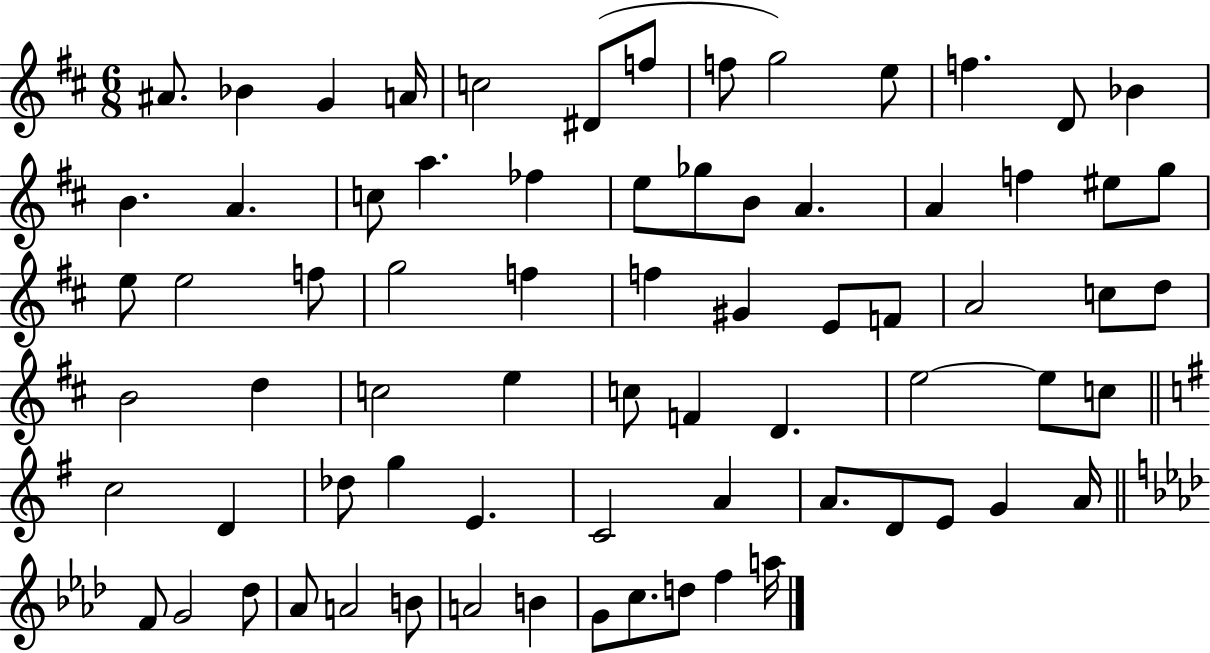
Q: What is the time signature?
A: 6/8